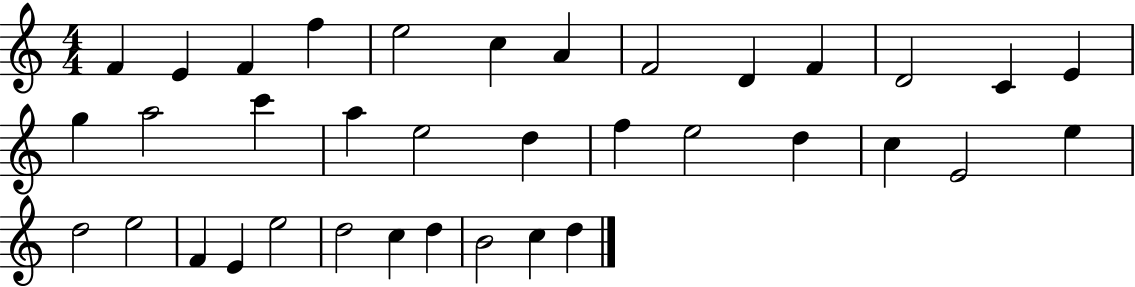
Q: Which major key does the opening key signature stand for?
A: C major